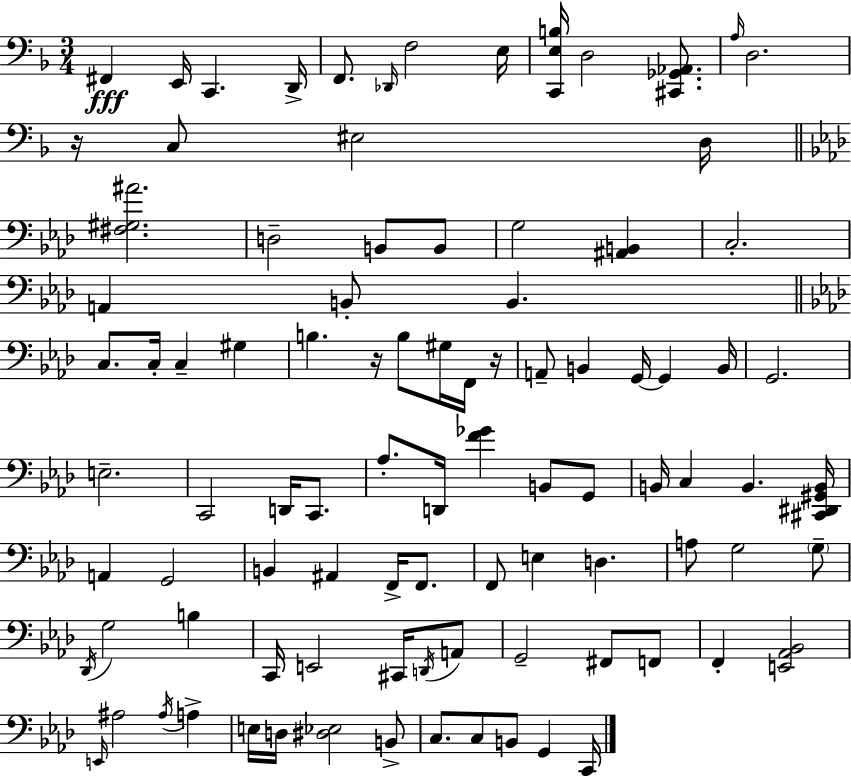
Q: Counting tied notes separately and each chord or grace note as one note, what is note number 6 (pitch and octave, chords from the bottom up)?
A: Db2